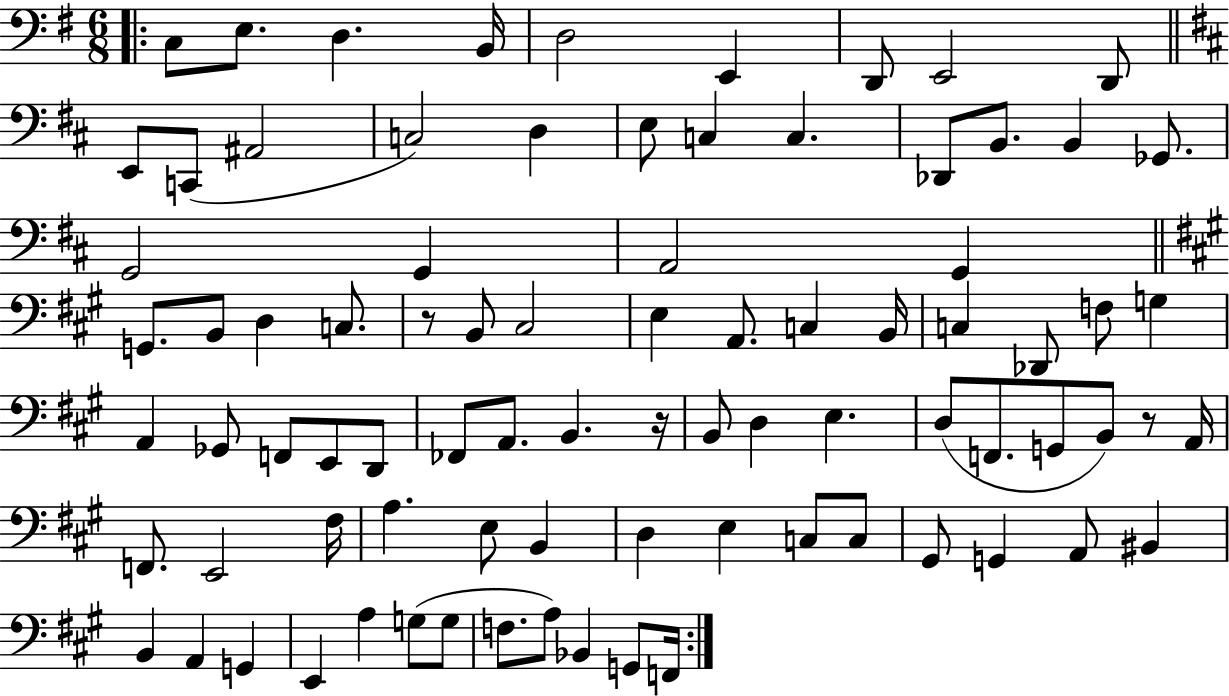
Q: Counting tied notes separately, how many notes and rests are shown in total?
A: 84